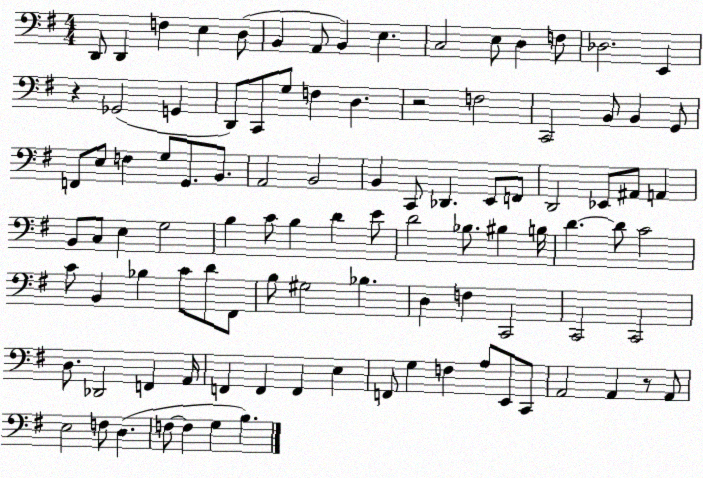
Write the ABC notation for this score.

X:1
T:
M:4/4
L:1/8
K:G clef=bass
D,, D,,2 =F,2 E,2 (D, | B,,2 A,, B,,2) E,3 | C,4 E, D,2 =F, | _D,6 E,,2 |
z2 (_G,,4 =G,,2 | D,,) C,, G, =F,2 D,3 | z4 =F,4 | C,,4 B,, B,,2 G,, |
=F,, E, =F,2 G, G,,3/2 B,,3/2 | A,,4 B,,4 | B,,2 C,, _D,,3 E,, =F,, | D,,4 _E,, ^A,, =A,,2 |
B,, C, E,2 G,4 | B,2 C B,2 D2 E | D4 _B,3/2 ^B,2 =B,/2 | D3- D C4 |
C B,,2 _B,2 C D F,, | B, ^G,4 _B,3 | D,2 =F,2 C,,4 | C,,4 C,,4 |
D,3/2 _D,,4 =F,,2 A,,/2 | =F,,2 =F,,2 =F,,2 E,2 | =F,, G,2 =F,2 A, E,, C,, | A,,4 A,,2 z A,, |
E,4 =F, (D,3 | =F,- =F,2 G,2 B,3) |]